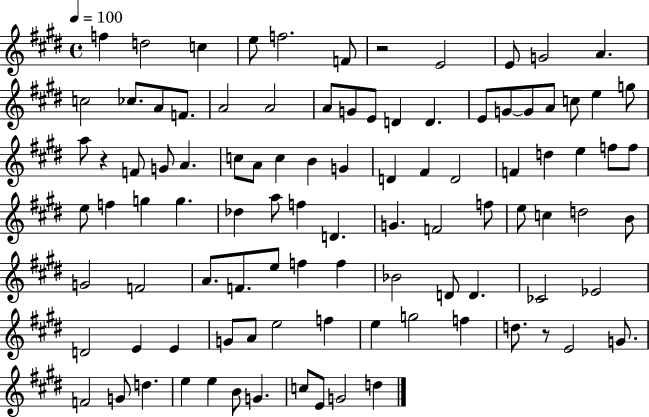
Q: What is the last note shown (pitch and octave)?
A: D5